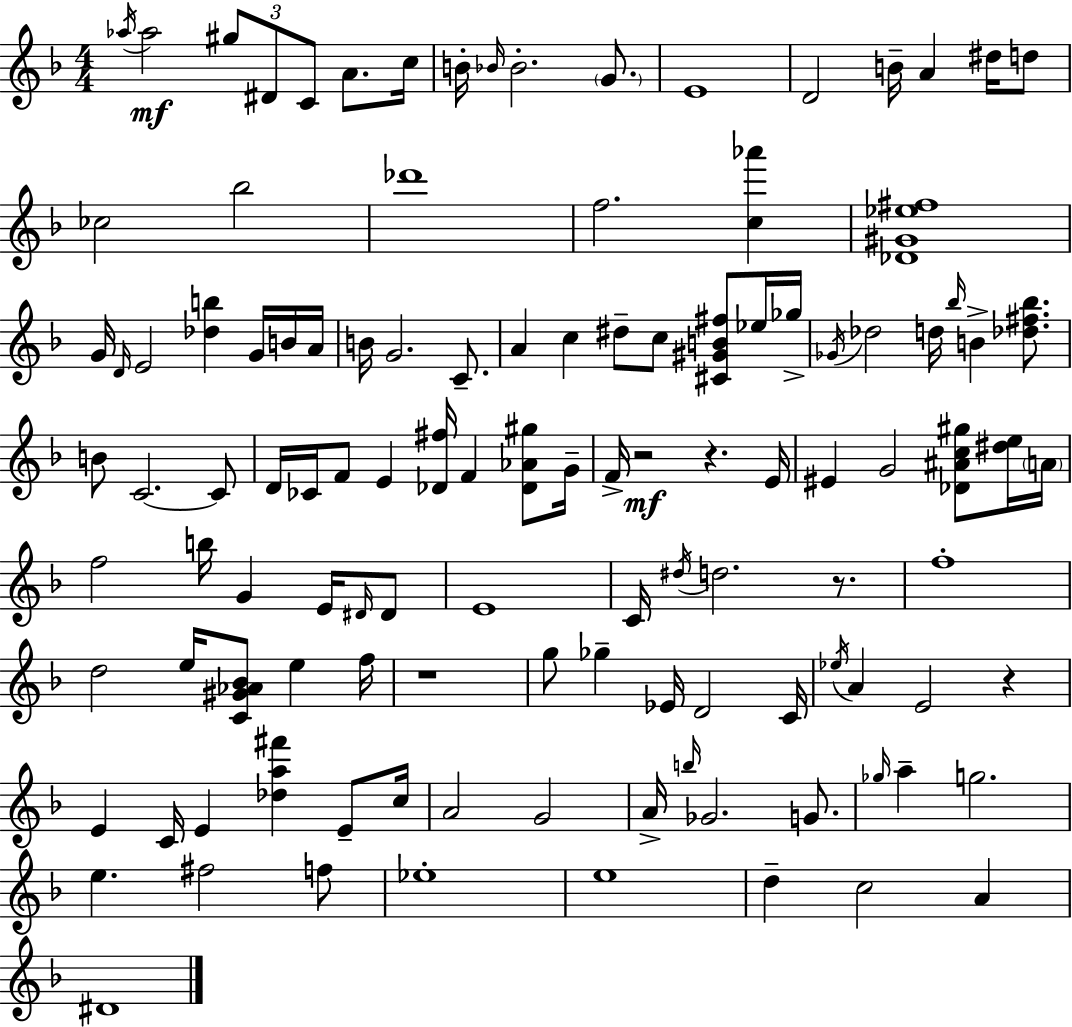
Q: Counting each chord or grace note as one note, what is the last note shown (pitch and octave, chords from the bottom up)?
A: D#4